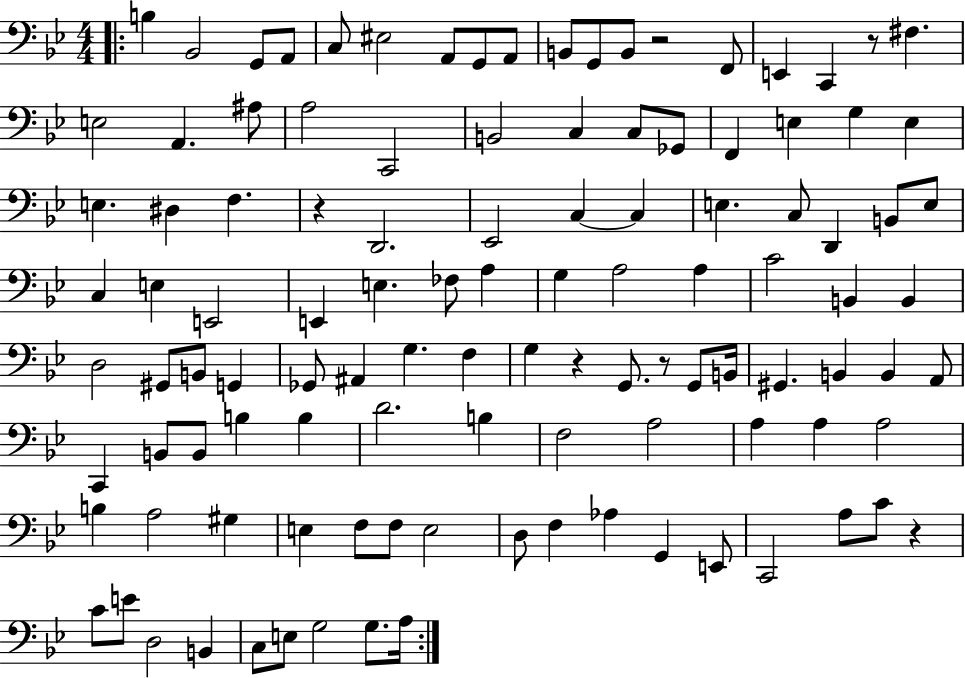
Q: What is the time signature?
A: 4/4